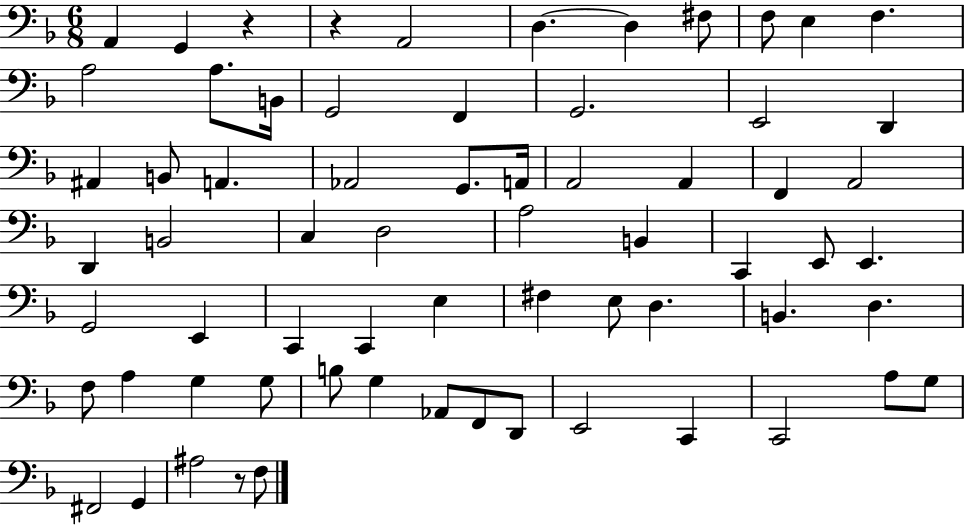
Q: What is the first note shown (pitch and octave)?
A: A2